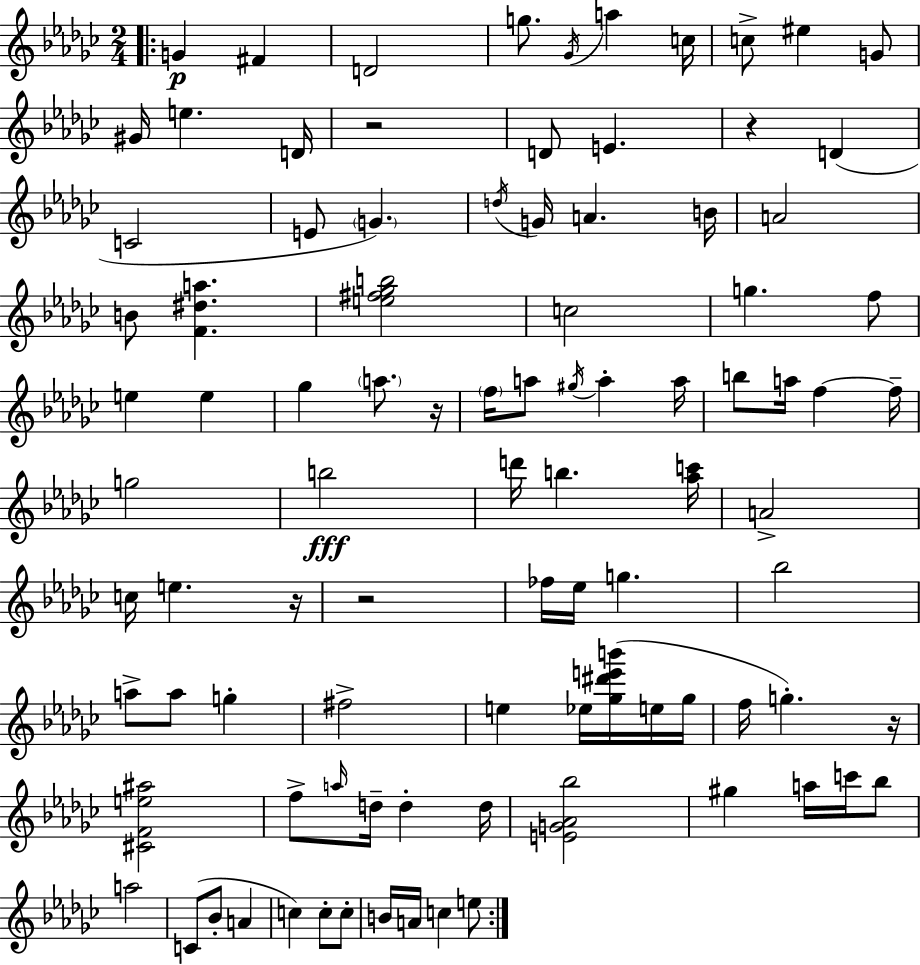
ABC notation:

X:1
T:
M:2/4
L:1/8
K:Ebm
|: !p!=G2 ^F2 | =D4 | =g3/2 {/_G/2} =a2 =c/2 | !accent!=c ^e2 =G |
^G/2 =e3 =D/2 | z4 | =D =E3 | z2 (=D2 |
=C4 | =E =G3) | {/=d/2} =G/2 =A3 =B/2 | =A4 |
=B [F^d=a]3 | [=e^fg=b]4 | =c4 | =g3 f |
=e2 =e2 | g2 =a3/2 z/2 | f/2 =a {/^g/2} .=a2 =a/2 | =b =a/2 f2- !tenuto!f/2 |
=g4 | !fff!=b4 | =d'/2 =b3 [a=c']/2 | !accent!=A4 |
=c/2 =e3 z/2 | z4 | _f/2 e/2 =g3 | b4 |
!accent!=a =a .=g2 | !accent!^f4 | =e2 _e/2 ([g^d'=e'=b']/2 =e/2 g/2 | f/2 .=g3) z/2 |
[^CF=e^a]4 | !accent!f {=a/2} !tenuto!=d/2 .=d2 =d/2 | [=E=GAb]4 | ^g2 =a/2 =c'/2 b |
=a4 | (=C .B =A2 | =c2) .=c .=c | =B/2 =A/2 =c2 =e :|